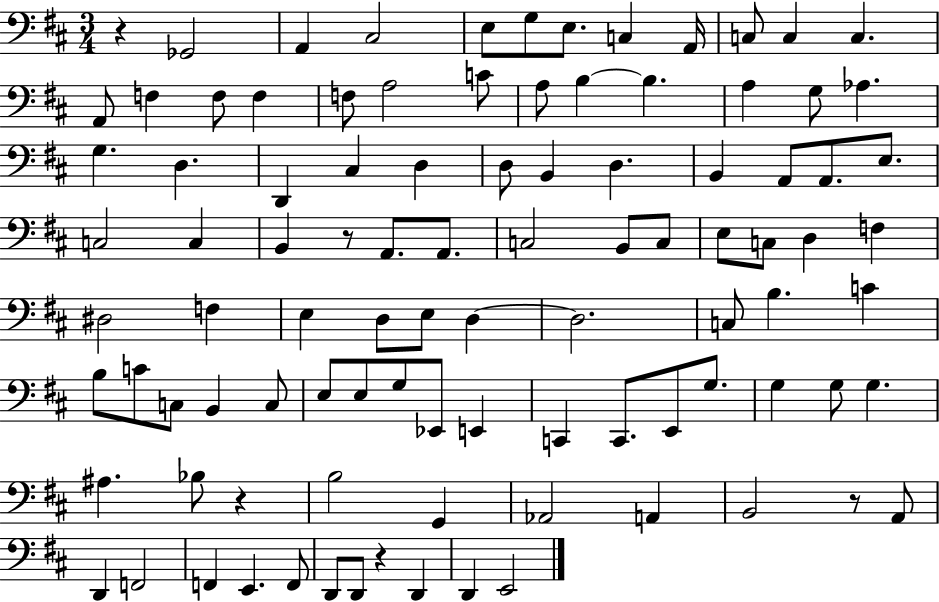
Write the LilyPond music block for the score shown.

{
  \clef bass
  \numericTimeSignature
  \time 3/4
  \key d \major
  r4 ges,2 | a,4 cis2 | e8 g8 e8. c4 a,16 | c8 c4 c4. | \break a,8 f4 f8 f4 | f8 a2 c'8 | a8 b4~ b4. | a4 g8 aes4. | \break g4. d4. | d,4 cis4 d4 | d8 b,4 d4. | b,4 a,8 a,8. e8. | \break c2 c4 | b,4 r8 a,8. a,8. | c2 b,8 c8 | e8 c8 d4 f4 | \break dis2 f4 | e4 d8 e8 d4~ | d2. | c8 b4. c'4 | \break b8 c'8 c8 b,4 c8 | e8 e8 g8 ees,8 e,4 | c,4 c,8. e,8 g8. | g4 g8 g4. | \break ais4. bes8 r4 | b2 g,4 | aes,2 a,4 | b,2 r8 a,8 | \break d,4 f,2 | f,4 e,4. f,8 | d,8 d,8 r4 d,4 | d,4 e,2 | \break \bar "|."
}